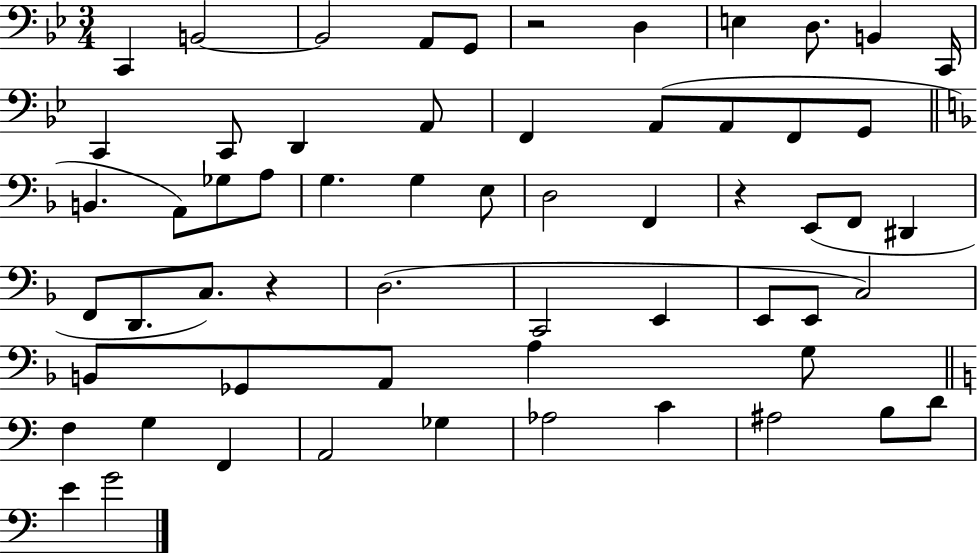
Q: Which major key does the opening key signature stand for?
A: Bb major